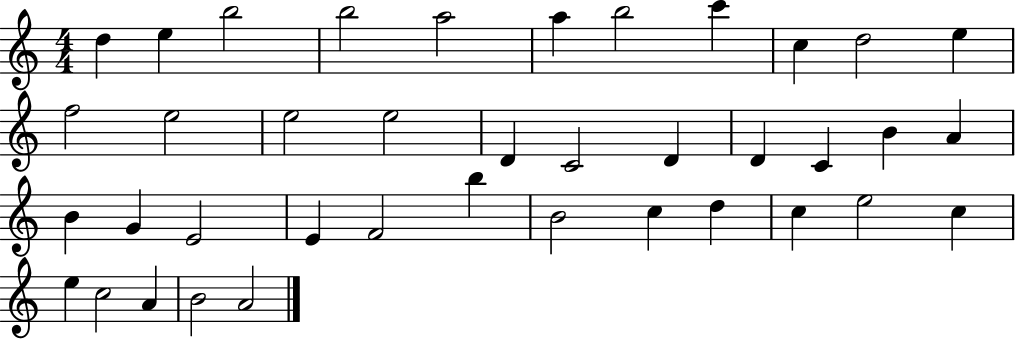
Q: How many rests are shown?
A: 0